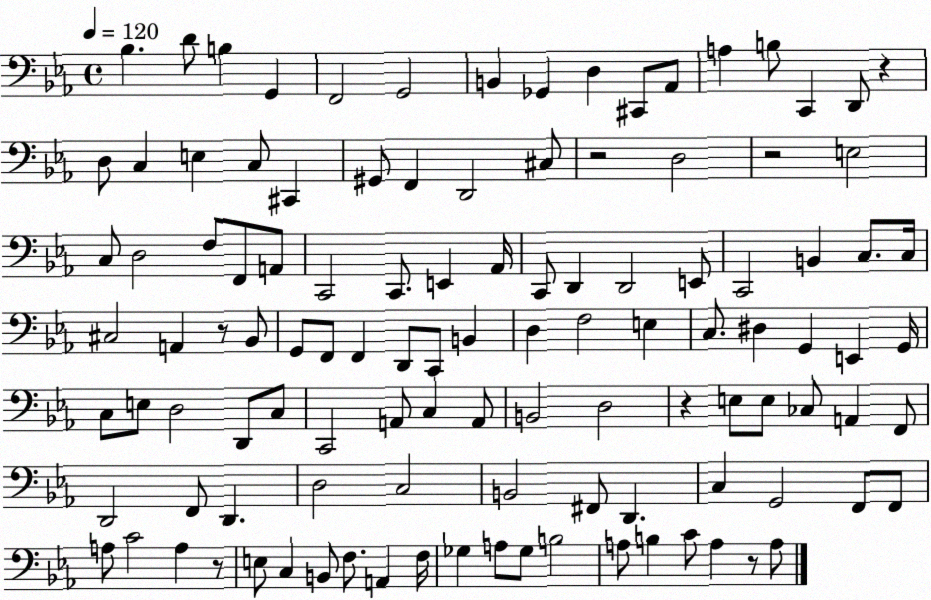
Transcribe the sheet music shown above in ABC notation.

X:1
T:
M:C
L:1/8
Q:1/4=120
K:Eb clef=bass
B,3 D =B,2 G,,2 | F,,4 G,,4 | =B,,2 _G,,2 D,2 ^C,, A,, | =A,2 =B, C,,2 D,, z2 |
D, C,2 =E,2 C, ^C,,2 | ^G,, F,,2 D,,4 ^C, | z4 D,4 | z4 =E,4 |
C, D,4 F, F,, =A,, | C,,4 C,,3/2 =E,,2 A,,/2 | C,, D,,2 D,,4 =E,, | C,,4 =B,,2 C,3/2 C,/2 |
^C,4 =A,,2 z B,, | G,, F,, F,,2 D,, C,, =B,,2 | D,2 F,4 =E,2 | C,3/2 ^D,2 G,,2 =E,,2 G,,/2 |
C, =E, D,4 D,, C, | C,,4 =A,, C,2 =A,, | =B,,4 D,4 | z2 =E, =E, _C, =A,,2 F,, |
D,,4 F,, D,,3 | D,4 C,4 | =B,,4 ^F,, D,,3 | C,2 G,,4 F,, F,, |
=A, C4 =A,2 z | =E, C,2 =B,, F,3/2 =A,,2 F,/2 | _G,2 =A, _G, =B,4 | =A, =B,2 C =A,2 z =A, |]